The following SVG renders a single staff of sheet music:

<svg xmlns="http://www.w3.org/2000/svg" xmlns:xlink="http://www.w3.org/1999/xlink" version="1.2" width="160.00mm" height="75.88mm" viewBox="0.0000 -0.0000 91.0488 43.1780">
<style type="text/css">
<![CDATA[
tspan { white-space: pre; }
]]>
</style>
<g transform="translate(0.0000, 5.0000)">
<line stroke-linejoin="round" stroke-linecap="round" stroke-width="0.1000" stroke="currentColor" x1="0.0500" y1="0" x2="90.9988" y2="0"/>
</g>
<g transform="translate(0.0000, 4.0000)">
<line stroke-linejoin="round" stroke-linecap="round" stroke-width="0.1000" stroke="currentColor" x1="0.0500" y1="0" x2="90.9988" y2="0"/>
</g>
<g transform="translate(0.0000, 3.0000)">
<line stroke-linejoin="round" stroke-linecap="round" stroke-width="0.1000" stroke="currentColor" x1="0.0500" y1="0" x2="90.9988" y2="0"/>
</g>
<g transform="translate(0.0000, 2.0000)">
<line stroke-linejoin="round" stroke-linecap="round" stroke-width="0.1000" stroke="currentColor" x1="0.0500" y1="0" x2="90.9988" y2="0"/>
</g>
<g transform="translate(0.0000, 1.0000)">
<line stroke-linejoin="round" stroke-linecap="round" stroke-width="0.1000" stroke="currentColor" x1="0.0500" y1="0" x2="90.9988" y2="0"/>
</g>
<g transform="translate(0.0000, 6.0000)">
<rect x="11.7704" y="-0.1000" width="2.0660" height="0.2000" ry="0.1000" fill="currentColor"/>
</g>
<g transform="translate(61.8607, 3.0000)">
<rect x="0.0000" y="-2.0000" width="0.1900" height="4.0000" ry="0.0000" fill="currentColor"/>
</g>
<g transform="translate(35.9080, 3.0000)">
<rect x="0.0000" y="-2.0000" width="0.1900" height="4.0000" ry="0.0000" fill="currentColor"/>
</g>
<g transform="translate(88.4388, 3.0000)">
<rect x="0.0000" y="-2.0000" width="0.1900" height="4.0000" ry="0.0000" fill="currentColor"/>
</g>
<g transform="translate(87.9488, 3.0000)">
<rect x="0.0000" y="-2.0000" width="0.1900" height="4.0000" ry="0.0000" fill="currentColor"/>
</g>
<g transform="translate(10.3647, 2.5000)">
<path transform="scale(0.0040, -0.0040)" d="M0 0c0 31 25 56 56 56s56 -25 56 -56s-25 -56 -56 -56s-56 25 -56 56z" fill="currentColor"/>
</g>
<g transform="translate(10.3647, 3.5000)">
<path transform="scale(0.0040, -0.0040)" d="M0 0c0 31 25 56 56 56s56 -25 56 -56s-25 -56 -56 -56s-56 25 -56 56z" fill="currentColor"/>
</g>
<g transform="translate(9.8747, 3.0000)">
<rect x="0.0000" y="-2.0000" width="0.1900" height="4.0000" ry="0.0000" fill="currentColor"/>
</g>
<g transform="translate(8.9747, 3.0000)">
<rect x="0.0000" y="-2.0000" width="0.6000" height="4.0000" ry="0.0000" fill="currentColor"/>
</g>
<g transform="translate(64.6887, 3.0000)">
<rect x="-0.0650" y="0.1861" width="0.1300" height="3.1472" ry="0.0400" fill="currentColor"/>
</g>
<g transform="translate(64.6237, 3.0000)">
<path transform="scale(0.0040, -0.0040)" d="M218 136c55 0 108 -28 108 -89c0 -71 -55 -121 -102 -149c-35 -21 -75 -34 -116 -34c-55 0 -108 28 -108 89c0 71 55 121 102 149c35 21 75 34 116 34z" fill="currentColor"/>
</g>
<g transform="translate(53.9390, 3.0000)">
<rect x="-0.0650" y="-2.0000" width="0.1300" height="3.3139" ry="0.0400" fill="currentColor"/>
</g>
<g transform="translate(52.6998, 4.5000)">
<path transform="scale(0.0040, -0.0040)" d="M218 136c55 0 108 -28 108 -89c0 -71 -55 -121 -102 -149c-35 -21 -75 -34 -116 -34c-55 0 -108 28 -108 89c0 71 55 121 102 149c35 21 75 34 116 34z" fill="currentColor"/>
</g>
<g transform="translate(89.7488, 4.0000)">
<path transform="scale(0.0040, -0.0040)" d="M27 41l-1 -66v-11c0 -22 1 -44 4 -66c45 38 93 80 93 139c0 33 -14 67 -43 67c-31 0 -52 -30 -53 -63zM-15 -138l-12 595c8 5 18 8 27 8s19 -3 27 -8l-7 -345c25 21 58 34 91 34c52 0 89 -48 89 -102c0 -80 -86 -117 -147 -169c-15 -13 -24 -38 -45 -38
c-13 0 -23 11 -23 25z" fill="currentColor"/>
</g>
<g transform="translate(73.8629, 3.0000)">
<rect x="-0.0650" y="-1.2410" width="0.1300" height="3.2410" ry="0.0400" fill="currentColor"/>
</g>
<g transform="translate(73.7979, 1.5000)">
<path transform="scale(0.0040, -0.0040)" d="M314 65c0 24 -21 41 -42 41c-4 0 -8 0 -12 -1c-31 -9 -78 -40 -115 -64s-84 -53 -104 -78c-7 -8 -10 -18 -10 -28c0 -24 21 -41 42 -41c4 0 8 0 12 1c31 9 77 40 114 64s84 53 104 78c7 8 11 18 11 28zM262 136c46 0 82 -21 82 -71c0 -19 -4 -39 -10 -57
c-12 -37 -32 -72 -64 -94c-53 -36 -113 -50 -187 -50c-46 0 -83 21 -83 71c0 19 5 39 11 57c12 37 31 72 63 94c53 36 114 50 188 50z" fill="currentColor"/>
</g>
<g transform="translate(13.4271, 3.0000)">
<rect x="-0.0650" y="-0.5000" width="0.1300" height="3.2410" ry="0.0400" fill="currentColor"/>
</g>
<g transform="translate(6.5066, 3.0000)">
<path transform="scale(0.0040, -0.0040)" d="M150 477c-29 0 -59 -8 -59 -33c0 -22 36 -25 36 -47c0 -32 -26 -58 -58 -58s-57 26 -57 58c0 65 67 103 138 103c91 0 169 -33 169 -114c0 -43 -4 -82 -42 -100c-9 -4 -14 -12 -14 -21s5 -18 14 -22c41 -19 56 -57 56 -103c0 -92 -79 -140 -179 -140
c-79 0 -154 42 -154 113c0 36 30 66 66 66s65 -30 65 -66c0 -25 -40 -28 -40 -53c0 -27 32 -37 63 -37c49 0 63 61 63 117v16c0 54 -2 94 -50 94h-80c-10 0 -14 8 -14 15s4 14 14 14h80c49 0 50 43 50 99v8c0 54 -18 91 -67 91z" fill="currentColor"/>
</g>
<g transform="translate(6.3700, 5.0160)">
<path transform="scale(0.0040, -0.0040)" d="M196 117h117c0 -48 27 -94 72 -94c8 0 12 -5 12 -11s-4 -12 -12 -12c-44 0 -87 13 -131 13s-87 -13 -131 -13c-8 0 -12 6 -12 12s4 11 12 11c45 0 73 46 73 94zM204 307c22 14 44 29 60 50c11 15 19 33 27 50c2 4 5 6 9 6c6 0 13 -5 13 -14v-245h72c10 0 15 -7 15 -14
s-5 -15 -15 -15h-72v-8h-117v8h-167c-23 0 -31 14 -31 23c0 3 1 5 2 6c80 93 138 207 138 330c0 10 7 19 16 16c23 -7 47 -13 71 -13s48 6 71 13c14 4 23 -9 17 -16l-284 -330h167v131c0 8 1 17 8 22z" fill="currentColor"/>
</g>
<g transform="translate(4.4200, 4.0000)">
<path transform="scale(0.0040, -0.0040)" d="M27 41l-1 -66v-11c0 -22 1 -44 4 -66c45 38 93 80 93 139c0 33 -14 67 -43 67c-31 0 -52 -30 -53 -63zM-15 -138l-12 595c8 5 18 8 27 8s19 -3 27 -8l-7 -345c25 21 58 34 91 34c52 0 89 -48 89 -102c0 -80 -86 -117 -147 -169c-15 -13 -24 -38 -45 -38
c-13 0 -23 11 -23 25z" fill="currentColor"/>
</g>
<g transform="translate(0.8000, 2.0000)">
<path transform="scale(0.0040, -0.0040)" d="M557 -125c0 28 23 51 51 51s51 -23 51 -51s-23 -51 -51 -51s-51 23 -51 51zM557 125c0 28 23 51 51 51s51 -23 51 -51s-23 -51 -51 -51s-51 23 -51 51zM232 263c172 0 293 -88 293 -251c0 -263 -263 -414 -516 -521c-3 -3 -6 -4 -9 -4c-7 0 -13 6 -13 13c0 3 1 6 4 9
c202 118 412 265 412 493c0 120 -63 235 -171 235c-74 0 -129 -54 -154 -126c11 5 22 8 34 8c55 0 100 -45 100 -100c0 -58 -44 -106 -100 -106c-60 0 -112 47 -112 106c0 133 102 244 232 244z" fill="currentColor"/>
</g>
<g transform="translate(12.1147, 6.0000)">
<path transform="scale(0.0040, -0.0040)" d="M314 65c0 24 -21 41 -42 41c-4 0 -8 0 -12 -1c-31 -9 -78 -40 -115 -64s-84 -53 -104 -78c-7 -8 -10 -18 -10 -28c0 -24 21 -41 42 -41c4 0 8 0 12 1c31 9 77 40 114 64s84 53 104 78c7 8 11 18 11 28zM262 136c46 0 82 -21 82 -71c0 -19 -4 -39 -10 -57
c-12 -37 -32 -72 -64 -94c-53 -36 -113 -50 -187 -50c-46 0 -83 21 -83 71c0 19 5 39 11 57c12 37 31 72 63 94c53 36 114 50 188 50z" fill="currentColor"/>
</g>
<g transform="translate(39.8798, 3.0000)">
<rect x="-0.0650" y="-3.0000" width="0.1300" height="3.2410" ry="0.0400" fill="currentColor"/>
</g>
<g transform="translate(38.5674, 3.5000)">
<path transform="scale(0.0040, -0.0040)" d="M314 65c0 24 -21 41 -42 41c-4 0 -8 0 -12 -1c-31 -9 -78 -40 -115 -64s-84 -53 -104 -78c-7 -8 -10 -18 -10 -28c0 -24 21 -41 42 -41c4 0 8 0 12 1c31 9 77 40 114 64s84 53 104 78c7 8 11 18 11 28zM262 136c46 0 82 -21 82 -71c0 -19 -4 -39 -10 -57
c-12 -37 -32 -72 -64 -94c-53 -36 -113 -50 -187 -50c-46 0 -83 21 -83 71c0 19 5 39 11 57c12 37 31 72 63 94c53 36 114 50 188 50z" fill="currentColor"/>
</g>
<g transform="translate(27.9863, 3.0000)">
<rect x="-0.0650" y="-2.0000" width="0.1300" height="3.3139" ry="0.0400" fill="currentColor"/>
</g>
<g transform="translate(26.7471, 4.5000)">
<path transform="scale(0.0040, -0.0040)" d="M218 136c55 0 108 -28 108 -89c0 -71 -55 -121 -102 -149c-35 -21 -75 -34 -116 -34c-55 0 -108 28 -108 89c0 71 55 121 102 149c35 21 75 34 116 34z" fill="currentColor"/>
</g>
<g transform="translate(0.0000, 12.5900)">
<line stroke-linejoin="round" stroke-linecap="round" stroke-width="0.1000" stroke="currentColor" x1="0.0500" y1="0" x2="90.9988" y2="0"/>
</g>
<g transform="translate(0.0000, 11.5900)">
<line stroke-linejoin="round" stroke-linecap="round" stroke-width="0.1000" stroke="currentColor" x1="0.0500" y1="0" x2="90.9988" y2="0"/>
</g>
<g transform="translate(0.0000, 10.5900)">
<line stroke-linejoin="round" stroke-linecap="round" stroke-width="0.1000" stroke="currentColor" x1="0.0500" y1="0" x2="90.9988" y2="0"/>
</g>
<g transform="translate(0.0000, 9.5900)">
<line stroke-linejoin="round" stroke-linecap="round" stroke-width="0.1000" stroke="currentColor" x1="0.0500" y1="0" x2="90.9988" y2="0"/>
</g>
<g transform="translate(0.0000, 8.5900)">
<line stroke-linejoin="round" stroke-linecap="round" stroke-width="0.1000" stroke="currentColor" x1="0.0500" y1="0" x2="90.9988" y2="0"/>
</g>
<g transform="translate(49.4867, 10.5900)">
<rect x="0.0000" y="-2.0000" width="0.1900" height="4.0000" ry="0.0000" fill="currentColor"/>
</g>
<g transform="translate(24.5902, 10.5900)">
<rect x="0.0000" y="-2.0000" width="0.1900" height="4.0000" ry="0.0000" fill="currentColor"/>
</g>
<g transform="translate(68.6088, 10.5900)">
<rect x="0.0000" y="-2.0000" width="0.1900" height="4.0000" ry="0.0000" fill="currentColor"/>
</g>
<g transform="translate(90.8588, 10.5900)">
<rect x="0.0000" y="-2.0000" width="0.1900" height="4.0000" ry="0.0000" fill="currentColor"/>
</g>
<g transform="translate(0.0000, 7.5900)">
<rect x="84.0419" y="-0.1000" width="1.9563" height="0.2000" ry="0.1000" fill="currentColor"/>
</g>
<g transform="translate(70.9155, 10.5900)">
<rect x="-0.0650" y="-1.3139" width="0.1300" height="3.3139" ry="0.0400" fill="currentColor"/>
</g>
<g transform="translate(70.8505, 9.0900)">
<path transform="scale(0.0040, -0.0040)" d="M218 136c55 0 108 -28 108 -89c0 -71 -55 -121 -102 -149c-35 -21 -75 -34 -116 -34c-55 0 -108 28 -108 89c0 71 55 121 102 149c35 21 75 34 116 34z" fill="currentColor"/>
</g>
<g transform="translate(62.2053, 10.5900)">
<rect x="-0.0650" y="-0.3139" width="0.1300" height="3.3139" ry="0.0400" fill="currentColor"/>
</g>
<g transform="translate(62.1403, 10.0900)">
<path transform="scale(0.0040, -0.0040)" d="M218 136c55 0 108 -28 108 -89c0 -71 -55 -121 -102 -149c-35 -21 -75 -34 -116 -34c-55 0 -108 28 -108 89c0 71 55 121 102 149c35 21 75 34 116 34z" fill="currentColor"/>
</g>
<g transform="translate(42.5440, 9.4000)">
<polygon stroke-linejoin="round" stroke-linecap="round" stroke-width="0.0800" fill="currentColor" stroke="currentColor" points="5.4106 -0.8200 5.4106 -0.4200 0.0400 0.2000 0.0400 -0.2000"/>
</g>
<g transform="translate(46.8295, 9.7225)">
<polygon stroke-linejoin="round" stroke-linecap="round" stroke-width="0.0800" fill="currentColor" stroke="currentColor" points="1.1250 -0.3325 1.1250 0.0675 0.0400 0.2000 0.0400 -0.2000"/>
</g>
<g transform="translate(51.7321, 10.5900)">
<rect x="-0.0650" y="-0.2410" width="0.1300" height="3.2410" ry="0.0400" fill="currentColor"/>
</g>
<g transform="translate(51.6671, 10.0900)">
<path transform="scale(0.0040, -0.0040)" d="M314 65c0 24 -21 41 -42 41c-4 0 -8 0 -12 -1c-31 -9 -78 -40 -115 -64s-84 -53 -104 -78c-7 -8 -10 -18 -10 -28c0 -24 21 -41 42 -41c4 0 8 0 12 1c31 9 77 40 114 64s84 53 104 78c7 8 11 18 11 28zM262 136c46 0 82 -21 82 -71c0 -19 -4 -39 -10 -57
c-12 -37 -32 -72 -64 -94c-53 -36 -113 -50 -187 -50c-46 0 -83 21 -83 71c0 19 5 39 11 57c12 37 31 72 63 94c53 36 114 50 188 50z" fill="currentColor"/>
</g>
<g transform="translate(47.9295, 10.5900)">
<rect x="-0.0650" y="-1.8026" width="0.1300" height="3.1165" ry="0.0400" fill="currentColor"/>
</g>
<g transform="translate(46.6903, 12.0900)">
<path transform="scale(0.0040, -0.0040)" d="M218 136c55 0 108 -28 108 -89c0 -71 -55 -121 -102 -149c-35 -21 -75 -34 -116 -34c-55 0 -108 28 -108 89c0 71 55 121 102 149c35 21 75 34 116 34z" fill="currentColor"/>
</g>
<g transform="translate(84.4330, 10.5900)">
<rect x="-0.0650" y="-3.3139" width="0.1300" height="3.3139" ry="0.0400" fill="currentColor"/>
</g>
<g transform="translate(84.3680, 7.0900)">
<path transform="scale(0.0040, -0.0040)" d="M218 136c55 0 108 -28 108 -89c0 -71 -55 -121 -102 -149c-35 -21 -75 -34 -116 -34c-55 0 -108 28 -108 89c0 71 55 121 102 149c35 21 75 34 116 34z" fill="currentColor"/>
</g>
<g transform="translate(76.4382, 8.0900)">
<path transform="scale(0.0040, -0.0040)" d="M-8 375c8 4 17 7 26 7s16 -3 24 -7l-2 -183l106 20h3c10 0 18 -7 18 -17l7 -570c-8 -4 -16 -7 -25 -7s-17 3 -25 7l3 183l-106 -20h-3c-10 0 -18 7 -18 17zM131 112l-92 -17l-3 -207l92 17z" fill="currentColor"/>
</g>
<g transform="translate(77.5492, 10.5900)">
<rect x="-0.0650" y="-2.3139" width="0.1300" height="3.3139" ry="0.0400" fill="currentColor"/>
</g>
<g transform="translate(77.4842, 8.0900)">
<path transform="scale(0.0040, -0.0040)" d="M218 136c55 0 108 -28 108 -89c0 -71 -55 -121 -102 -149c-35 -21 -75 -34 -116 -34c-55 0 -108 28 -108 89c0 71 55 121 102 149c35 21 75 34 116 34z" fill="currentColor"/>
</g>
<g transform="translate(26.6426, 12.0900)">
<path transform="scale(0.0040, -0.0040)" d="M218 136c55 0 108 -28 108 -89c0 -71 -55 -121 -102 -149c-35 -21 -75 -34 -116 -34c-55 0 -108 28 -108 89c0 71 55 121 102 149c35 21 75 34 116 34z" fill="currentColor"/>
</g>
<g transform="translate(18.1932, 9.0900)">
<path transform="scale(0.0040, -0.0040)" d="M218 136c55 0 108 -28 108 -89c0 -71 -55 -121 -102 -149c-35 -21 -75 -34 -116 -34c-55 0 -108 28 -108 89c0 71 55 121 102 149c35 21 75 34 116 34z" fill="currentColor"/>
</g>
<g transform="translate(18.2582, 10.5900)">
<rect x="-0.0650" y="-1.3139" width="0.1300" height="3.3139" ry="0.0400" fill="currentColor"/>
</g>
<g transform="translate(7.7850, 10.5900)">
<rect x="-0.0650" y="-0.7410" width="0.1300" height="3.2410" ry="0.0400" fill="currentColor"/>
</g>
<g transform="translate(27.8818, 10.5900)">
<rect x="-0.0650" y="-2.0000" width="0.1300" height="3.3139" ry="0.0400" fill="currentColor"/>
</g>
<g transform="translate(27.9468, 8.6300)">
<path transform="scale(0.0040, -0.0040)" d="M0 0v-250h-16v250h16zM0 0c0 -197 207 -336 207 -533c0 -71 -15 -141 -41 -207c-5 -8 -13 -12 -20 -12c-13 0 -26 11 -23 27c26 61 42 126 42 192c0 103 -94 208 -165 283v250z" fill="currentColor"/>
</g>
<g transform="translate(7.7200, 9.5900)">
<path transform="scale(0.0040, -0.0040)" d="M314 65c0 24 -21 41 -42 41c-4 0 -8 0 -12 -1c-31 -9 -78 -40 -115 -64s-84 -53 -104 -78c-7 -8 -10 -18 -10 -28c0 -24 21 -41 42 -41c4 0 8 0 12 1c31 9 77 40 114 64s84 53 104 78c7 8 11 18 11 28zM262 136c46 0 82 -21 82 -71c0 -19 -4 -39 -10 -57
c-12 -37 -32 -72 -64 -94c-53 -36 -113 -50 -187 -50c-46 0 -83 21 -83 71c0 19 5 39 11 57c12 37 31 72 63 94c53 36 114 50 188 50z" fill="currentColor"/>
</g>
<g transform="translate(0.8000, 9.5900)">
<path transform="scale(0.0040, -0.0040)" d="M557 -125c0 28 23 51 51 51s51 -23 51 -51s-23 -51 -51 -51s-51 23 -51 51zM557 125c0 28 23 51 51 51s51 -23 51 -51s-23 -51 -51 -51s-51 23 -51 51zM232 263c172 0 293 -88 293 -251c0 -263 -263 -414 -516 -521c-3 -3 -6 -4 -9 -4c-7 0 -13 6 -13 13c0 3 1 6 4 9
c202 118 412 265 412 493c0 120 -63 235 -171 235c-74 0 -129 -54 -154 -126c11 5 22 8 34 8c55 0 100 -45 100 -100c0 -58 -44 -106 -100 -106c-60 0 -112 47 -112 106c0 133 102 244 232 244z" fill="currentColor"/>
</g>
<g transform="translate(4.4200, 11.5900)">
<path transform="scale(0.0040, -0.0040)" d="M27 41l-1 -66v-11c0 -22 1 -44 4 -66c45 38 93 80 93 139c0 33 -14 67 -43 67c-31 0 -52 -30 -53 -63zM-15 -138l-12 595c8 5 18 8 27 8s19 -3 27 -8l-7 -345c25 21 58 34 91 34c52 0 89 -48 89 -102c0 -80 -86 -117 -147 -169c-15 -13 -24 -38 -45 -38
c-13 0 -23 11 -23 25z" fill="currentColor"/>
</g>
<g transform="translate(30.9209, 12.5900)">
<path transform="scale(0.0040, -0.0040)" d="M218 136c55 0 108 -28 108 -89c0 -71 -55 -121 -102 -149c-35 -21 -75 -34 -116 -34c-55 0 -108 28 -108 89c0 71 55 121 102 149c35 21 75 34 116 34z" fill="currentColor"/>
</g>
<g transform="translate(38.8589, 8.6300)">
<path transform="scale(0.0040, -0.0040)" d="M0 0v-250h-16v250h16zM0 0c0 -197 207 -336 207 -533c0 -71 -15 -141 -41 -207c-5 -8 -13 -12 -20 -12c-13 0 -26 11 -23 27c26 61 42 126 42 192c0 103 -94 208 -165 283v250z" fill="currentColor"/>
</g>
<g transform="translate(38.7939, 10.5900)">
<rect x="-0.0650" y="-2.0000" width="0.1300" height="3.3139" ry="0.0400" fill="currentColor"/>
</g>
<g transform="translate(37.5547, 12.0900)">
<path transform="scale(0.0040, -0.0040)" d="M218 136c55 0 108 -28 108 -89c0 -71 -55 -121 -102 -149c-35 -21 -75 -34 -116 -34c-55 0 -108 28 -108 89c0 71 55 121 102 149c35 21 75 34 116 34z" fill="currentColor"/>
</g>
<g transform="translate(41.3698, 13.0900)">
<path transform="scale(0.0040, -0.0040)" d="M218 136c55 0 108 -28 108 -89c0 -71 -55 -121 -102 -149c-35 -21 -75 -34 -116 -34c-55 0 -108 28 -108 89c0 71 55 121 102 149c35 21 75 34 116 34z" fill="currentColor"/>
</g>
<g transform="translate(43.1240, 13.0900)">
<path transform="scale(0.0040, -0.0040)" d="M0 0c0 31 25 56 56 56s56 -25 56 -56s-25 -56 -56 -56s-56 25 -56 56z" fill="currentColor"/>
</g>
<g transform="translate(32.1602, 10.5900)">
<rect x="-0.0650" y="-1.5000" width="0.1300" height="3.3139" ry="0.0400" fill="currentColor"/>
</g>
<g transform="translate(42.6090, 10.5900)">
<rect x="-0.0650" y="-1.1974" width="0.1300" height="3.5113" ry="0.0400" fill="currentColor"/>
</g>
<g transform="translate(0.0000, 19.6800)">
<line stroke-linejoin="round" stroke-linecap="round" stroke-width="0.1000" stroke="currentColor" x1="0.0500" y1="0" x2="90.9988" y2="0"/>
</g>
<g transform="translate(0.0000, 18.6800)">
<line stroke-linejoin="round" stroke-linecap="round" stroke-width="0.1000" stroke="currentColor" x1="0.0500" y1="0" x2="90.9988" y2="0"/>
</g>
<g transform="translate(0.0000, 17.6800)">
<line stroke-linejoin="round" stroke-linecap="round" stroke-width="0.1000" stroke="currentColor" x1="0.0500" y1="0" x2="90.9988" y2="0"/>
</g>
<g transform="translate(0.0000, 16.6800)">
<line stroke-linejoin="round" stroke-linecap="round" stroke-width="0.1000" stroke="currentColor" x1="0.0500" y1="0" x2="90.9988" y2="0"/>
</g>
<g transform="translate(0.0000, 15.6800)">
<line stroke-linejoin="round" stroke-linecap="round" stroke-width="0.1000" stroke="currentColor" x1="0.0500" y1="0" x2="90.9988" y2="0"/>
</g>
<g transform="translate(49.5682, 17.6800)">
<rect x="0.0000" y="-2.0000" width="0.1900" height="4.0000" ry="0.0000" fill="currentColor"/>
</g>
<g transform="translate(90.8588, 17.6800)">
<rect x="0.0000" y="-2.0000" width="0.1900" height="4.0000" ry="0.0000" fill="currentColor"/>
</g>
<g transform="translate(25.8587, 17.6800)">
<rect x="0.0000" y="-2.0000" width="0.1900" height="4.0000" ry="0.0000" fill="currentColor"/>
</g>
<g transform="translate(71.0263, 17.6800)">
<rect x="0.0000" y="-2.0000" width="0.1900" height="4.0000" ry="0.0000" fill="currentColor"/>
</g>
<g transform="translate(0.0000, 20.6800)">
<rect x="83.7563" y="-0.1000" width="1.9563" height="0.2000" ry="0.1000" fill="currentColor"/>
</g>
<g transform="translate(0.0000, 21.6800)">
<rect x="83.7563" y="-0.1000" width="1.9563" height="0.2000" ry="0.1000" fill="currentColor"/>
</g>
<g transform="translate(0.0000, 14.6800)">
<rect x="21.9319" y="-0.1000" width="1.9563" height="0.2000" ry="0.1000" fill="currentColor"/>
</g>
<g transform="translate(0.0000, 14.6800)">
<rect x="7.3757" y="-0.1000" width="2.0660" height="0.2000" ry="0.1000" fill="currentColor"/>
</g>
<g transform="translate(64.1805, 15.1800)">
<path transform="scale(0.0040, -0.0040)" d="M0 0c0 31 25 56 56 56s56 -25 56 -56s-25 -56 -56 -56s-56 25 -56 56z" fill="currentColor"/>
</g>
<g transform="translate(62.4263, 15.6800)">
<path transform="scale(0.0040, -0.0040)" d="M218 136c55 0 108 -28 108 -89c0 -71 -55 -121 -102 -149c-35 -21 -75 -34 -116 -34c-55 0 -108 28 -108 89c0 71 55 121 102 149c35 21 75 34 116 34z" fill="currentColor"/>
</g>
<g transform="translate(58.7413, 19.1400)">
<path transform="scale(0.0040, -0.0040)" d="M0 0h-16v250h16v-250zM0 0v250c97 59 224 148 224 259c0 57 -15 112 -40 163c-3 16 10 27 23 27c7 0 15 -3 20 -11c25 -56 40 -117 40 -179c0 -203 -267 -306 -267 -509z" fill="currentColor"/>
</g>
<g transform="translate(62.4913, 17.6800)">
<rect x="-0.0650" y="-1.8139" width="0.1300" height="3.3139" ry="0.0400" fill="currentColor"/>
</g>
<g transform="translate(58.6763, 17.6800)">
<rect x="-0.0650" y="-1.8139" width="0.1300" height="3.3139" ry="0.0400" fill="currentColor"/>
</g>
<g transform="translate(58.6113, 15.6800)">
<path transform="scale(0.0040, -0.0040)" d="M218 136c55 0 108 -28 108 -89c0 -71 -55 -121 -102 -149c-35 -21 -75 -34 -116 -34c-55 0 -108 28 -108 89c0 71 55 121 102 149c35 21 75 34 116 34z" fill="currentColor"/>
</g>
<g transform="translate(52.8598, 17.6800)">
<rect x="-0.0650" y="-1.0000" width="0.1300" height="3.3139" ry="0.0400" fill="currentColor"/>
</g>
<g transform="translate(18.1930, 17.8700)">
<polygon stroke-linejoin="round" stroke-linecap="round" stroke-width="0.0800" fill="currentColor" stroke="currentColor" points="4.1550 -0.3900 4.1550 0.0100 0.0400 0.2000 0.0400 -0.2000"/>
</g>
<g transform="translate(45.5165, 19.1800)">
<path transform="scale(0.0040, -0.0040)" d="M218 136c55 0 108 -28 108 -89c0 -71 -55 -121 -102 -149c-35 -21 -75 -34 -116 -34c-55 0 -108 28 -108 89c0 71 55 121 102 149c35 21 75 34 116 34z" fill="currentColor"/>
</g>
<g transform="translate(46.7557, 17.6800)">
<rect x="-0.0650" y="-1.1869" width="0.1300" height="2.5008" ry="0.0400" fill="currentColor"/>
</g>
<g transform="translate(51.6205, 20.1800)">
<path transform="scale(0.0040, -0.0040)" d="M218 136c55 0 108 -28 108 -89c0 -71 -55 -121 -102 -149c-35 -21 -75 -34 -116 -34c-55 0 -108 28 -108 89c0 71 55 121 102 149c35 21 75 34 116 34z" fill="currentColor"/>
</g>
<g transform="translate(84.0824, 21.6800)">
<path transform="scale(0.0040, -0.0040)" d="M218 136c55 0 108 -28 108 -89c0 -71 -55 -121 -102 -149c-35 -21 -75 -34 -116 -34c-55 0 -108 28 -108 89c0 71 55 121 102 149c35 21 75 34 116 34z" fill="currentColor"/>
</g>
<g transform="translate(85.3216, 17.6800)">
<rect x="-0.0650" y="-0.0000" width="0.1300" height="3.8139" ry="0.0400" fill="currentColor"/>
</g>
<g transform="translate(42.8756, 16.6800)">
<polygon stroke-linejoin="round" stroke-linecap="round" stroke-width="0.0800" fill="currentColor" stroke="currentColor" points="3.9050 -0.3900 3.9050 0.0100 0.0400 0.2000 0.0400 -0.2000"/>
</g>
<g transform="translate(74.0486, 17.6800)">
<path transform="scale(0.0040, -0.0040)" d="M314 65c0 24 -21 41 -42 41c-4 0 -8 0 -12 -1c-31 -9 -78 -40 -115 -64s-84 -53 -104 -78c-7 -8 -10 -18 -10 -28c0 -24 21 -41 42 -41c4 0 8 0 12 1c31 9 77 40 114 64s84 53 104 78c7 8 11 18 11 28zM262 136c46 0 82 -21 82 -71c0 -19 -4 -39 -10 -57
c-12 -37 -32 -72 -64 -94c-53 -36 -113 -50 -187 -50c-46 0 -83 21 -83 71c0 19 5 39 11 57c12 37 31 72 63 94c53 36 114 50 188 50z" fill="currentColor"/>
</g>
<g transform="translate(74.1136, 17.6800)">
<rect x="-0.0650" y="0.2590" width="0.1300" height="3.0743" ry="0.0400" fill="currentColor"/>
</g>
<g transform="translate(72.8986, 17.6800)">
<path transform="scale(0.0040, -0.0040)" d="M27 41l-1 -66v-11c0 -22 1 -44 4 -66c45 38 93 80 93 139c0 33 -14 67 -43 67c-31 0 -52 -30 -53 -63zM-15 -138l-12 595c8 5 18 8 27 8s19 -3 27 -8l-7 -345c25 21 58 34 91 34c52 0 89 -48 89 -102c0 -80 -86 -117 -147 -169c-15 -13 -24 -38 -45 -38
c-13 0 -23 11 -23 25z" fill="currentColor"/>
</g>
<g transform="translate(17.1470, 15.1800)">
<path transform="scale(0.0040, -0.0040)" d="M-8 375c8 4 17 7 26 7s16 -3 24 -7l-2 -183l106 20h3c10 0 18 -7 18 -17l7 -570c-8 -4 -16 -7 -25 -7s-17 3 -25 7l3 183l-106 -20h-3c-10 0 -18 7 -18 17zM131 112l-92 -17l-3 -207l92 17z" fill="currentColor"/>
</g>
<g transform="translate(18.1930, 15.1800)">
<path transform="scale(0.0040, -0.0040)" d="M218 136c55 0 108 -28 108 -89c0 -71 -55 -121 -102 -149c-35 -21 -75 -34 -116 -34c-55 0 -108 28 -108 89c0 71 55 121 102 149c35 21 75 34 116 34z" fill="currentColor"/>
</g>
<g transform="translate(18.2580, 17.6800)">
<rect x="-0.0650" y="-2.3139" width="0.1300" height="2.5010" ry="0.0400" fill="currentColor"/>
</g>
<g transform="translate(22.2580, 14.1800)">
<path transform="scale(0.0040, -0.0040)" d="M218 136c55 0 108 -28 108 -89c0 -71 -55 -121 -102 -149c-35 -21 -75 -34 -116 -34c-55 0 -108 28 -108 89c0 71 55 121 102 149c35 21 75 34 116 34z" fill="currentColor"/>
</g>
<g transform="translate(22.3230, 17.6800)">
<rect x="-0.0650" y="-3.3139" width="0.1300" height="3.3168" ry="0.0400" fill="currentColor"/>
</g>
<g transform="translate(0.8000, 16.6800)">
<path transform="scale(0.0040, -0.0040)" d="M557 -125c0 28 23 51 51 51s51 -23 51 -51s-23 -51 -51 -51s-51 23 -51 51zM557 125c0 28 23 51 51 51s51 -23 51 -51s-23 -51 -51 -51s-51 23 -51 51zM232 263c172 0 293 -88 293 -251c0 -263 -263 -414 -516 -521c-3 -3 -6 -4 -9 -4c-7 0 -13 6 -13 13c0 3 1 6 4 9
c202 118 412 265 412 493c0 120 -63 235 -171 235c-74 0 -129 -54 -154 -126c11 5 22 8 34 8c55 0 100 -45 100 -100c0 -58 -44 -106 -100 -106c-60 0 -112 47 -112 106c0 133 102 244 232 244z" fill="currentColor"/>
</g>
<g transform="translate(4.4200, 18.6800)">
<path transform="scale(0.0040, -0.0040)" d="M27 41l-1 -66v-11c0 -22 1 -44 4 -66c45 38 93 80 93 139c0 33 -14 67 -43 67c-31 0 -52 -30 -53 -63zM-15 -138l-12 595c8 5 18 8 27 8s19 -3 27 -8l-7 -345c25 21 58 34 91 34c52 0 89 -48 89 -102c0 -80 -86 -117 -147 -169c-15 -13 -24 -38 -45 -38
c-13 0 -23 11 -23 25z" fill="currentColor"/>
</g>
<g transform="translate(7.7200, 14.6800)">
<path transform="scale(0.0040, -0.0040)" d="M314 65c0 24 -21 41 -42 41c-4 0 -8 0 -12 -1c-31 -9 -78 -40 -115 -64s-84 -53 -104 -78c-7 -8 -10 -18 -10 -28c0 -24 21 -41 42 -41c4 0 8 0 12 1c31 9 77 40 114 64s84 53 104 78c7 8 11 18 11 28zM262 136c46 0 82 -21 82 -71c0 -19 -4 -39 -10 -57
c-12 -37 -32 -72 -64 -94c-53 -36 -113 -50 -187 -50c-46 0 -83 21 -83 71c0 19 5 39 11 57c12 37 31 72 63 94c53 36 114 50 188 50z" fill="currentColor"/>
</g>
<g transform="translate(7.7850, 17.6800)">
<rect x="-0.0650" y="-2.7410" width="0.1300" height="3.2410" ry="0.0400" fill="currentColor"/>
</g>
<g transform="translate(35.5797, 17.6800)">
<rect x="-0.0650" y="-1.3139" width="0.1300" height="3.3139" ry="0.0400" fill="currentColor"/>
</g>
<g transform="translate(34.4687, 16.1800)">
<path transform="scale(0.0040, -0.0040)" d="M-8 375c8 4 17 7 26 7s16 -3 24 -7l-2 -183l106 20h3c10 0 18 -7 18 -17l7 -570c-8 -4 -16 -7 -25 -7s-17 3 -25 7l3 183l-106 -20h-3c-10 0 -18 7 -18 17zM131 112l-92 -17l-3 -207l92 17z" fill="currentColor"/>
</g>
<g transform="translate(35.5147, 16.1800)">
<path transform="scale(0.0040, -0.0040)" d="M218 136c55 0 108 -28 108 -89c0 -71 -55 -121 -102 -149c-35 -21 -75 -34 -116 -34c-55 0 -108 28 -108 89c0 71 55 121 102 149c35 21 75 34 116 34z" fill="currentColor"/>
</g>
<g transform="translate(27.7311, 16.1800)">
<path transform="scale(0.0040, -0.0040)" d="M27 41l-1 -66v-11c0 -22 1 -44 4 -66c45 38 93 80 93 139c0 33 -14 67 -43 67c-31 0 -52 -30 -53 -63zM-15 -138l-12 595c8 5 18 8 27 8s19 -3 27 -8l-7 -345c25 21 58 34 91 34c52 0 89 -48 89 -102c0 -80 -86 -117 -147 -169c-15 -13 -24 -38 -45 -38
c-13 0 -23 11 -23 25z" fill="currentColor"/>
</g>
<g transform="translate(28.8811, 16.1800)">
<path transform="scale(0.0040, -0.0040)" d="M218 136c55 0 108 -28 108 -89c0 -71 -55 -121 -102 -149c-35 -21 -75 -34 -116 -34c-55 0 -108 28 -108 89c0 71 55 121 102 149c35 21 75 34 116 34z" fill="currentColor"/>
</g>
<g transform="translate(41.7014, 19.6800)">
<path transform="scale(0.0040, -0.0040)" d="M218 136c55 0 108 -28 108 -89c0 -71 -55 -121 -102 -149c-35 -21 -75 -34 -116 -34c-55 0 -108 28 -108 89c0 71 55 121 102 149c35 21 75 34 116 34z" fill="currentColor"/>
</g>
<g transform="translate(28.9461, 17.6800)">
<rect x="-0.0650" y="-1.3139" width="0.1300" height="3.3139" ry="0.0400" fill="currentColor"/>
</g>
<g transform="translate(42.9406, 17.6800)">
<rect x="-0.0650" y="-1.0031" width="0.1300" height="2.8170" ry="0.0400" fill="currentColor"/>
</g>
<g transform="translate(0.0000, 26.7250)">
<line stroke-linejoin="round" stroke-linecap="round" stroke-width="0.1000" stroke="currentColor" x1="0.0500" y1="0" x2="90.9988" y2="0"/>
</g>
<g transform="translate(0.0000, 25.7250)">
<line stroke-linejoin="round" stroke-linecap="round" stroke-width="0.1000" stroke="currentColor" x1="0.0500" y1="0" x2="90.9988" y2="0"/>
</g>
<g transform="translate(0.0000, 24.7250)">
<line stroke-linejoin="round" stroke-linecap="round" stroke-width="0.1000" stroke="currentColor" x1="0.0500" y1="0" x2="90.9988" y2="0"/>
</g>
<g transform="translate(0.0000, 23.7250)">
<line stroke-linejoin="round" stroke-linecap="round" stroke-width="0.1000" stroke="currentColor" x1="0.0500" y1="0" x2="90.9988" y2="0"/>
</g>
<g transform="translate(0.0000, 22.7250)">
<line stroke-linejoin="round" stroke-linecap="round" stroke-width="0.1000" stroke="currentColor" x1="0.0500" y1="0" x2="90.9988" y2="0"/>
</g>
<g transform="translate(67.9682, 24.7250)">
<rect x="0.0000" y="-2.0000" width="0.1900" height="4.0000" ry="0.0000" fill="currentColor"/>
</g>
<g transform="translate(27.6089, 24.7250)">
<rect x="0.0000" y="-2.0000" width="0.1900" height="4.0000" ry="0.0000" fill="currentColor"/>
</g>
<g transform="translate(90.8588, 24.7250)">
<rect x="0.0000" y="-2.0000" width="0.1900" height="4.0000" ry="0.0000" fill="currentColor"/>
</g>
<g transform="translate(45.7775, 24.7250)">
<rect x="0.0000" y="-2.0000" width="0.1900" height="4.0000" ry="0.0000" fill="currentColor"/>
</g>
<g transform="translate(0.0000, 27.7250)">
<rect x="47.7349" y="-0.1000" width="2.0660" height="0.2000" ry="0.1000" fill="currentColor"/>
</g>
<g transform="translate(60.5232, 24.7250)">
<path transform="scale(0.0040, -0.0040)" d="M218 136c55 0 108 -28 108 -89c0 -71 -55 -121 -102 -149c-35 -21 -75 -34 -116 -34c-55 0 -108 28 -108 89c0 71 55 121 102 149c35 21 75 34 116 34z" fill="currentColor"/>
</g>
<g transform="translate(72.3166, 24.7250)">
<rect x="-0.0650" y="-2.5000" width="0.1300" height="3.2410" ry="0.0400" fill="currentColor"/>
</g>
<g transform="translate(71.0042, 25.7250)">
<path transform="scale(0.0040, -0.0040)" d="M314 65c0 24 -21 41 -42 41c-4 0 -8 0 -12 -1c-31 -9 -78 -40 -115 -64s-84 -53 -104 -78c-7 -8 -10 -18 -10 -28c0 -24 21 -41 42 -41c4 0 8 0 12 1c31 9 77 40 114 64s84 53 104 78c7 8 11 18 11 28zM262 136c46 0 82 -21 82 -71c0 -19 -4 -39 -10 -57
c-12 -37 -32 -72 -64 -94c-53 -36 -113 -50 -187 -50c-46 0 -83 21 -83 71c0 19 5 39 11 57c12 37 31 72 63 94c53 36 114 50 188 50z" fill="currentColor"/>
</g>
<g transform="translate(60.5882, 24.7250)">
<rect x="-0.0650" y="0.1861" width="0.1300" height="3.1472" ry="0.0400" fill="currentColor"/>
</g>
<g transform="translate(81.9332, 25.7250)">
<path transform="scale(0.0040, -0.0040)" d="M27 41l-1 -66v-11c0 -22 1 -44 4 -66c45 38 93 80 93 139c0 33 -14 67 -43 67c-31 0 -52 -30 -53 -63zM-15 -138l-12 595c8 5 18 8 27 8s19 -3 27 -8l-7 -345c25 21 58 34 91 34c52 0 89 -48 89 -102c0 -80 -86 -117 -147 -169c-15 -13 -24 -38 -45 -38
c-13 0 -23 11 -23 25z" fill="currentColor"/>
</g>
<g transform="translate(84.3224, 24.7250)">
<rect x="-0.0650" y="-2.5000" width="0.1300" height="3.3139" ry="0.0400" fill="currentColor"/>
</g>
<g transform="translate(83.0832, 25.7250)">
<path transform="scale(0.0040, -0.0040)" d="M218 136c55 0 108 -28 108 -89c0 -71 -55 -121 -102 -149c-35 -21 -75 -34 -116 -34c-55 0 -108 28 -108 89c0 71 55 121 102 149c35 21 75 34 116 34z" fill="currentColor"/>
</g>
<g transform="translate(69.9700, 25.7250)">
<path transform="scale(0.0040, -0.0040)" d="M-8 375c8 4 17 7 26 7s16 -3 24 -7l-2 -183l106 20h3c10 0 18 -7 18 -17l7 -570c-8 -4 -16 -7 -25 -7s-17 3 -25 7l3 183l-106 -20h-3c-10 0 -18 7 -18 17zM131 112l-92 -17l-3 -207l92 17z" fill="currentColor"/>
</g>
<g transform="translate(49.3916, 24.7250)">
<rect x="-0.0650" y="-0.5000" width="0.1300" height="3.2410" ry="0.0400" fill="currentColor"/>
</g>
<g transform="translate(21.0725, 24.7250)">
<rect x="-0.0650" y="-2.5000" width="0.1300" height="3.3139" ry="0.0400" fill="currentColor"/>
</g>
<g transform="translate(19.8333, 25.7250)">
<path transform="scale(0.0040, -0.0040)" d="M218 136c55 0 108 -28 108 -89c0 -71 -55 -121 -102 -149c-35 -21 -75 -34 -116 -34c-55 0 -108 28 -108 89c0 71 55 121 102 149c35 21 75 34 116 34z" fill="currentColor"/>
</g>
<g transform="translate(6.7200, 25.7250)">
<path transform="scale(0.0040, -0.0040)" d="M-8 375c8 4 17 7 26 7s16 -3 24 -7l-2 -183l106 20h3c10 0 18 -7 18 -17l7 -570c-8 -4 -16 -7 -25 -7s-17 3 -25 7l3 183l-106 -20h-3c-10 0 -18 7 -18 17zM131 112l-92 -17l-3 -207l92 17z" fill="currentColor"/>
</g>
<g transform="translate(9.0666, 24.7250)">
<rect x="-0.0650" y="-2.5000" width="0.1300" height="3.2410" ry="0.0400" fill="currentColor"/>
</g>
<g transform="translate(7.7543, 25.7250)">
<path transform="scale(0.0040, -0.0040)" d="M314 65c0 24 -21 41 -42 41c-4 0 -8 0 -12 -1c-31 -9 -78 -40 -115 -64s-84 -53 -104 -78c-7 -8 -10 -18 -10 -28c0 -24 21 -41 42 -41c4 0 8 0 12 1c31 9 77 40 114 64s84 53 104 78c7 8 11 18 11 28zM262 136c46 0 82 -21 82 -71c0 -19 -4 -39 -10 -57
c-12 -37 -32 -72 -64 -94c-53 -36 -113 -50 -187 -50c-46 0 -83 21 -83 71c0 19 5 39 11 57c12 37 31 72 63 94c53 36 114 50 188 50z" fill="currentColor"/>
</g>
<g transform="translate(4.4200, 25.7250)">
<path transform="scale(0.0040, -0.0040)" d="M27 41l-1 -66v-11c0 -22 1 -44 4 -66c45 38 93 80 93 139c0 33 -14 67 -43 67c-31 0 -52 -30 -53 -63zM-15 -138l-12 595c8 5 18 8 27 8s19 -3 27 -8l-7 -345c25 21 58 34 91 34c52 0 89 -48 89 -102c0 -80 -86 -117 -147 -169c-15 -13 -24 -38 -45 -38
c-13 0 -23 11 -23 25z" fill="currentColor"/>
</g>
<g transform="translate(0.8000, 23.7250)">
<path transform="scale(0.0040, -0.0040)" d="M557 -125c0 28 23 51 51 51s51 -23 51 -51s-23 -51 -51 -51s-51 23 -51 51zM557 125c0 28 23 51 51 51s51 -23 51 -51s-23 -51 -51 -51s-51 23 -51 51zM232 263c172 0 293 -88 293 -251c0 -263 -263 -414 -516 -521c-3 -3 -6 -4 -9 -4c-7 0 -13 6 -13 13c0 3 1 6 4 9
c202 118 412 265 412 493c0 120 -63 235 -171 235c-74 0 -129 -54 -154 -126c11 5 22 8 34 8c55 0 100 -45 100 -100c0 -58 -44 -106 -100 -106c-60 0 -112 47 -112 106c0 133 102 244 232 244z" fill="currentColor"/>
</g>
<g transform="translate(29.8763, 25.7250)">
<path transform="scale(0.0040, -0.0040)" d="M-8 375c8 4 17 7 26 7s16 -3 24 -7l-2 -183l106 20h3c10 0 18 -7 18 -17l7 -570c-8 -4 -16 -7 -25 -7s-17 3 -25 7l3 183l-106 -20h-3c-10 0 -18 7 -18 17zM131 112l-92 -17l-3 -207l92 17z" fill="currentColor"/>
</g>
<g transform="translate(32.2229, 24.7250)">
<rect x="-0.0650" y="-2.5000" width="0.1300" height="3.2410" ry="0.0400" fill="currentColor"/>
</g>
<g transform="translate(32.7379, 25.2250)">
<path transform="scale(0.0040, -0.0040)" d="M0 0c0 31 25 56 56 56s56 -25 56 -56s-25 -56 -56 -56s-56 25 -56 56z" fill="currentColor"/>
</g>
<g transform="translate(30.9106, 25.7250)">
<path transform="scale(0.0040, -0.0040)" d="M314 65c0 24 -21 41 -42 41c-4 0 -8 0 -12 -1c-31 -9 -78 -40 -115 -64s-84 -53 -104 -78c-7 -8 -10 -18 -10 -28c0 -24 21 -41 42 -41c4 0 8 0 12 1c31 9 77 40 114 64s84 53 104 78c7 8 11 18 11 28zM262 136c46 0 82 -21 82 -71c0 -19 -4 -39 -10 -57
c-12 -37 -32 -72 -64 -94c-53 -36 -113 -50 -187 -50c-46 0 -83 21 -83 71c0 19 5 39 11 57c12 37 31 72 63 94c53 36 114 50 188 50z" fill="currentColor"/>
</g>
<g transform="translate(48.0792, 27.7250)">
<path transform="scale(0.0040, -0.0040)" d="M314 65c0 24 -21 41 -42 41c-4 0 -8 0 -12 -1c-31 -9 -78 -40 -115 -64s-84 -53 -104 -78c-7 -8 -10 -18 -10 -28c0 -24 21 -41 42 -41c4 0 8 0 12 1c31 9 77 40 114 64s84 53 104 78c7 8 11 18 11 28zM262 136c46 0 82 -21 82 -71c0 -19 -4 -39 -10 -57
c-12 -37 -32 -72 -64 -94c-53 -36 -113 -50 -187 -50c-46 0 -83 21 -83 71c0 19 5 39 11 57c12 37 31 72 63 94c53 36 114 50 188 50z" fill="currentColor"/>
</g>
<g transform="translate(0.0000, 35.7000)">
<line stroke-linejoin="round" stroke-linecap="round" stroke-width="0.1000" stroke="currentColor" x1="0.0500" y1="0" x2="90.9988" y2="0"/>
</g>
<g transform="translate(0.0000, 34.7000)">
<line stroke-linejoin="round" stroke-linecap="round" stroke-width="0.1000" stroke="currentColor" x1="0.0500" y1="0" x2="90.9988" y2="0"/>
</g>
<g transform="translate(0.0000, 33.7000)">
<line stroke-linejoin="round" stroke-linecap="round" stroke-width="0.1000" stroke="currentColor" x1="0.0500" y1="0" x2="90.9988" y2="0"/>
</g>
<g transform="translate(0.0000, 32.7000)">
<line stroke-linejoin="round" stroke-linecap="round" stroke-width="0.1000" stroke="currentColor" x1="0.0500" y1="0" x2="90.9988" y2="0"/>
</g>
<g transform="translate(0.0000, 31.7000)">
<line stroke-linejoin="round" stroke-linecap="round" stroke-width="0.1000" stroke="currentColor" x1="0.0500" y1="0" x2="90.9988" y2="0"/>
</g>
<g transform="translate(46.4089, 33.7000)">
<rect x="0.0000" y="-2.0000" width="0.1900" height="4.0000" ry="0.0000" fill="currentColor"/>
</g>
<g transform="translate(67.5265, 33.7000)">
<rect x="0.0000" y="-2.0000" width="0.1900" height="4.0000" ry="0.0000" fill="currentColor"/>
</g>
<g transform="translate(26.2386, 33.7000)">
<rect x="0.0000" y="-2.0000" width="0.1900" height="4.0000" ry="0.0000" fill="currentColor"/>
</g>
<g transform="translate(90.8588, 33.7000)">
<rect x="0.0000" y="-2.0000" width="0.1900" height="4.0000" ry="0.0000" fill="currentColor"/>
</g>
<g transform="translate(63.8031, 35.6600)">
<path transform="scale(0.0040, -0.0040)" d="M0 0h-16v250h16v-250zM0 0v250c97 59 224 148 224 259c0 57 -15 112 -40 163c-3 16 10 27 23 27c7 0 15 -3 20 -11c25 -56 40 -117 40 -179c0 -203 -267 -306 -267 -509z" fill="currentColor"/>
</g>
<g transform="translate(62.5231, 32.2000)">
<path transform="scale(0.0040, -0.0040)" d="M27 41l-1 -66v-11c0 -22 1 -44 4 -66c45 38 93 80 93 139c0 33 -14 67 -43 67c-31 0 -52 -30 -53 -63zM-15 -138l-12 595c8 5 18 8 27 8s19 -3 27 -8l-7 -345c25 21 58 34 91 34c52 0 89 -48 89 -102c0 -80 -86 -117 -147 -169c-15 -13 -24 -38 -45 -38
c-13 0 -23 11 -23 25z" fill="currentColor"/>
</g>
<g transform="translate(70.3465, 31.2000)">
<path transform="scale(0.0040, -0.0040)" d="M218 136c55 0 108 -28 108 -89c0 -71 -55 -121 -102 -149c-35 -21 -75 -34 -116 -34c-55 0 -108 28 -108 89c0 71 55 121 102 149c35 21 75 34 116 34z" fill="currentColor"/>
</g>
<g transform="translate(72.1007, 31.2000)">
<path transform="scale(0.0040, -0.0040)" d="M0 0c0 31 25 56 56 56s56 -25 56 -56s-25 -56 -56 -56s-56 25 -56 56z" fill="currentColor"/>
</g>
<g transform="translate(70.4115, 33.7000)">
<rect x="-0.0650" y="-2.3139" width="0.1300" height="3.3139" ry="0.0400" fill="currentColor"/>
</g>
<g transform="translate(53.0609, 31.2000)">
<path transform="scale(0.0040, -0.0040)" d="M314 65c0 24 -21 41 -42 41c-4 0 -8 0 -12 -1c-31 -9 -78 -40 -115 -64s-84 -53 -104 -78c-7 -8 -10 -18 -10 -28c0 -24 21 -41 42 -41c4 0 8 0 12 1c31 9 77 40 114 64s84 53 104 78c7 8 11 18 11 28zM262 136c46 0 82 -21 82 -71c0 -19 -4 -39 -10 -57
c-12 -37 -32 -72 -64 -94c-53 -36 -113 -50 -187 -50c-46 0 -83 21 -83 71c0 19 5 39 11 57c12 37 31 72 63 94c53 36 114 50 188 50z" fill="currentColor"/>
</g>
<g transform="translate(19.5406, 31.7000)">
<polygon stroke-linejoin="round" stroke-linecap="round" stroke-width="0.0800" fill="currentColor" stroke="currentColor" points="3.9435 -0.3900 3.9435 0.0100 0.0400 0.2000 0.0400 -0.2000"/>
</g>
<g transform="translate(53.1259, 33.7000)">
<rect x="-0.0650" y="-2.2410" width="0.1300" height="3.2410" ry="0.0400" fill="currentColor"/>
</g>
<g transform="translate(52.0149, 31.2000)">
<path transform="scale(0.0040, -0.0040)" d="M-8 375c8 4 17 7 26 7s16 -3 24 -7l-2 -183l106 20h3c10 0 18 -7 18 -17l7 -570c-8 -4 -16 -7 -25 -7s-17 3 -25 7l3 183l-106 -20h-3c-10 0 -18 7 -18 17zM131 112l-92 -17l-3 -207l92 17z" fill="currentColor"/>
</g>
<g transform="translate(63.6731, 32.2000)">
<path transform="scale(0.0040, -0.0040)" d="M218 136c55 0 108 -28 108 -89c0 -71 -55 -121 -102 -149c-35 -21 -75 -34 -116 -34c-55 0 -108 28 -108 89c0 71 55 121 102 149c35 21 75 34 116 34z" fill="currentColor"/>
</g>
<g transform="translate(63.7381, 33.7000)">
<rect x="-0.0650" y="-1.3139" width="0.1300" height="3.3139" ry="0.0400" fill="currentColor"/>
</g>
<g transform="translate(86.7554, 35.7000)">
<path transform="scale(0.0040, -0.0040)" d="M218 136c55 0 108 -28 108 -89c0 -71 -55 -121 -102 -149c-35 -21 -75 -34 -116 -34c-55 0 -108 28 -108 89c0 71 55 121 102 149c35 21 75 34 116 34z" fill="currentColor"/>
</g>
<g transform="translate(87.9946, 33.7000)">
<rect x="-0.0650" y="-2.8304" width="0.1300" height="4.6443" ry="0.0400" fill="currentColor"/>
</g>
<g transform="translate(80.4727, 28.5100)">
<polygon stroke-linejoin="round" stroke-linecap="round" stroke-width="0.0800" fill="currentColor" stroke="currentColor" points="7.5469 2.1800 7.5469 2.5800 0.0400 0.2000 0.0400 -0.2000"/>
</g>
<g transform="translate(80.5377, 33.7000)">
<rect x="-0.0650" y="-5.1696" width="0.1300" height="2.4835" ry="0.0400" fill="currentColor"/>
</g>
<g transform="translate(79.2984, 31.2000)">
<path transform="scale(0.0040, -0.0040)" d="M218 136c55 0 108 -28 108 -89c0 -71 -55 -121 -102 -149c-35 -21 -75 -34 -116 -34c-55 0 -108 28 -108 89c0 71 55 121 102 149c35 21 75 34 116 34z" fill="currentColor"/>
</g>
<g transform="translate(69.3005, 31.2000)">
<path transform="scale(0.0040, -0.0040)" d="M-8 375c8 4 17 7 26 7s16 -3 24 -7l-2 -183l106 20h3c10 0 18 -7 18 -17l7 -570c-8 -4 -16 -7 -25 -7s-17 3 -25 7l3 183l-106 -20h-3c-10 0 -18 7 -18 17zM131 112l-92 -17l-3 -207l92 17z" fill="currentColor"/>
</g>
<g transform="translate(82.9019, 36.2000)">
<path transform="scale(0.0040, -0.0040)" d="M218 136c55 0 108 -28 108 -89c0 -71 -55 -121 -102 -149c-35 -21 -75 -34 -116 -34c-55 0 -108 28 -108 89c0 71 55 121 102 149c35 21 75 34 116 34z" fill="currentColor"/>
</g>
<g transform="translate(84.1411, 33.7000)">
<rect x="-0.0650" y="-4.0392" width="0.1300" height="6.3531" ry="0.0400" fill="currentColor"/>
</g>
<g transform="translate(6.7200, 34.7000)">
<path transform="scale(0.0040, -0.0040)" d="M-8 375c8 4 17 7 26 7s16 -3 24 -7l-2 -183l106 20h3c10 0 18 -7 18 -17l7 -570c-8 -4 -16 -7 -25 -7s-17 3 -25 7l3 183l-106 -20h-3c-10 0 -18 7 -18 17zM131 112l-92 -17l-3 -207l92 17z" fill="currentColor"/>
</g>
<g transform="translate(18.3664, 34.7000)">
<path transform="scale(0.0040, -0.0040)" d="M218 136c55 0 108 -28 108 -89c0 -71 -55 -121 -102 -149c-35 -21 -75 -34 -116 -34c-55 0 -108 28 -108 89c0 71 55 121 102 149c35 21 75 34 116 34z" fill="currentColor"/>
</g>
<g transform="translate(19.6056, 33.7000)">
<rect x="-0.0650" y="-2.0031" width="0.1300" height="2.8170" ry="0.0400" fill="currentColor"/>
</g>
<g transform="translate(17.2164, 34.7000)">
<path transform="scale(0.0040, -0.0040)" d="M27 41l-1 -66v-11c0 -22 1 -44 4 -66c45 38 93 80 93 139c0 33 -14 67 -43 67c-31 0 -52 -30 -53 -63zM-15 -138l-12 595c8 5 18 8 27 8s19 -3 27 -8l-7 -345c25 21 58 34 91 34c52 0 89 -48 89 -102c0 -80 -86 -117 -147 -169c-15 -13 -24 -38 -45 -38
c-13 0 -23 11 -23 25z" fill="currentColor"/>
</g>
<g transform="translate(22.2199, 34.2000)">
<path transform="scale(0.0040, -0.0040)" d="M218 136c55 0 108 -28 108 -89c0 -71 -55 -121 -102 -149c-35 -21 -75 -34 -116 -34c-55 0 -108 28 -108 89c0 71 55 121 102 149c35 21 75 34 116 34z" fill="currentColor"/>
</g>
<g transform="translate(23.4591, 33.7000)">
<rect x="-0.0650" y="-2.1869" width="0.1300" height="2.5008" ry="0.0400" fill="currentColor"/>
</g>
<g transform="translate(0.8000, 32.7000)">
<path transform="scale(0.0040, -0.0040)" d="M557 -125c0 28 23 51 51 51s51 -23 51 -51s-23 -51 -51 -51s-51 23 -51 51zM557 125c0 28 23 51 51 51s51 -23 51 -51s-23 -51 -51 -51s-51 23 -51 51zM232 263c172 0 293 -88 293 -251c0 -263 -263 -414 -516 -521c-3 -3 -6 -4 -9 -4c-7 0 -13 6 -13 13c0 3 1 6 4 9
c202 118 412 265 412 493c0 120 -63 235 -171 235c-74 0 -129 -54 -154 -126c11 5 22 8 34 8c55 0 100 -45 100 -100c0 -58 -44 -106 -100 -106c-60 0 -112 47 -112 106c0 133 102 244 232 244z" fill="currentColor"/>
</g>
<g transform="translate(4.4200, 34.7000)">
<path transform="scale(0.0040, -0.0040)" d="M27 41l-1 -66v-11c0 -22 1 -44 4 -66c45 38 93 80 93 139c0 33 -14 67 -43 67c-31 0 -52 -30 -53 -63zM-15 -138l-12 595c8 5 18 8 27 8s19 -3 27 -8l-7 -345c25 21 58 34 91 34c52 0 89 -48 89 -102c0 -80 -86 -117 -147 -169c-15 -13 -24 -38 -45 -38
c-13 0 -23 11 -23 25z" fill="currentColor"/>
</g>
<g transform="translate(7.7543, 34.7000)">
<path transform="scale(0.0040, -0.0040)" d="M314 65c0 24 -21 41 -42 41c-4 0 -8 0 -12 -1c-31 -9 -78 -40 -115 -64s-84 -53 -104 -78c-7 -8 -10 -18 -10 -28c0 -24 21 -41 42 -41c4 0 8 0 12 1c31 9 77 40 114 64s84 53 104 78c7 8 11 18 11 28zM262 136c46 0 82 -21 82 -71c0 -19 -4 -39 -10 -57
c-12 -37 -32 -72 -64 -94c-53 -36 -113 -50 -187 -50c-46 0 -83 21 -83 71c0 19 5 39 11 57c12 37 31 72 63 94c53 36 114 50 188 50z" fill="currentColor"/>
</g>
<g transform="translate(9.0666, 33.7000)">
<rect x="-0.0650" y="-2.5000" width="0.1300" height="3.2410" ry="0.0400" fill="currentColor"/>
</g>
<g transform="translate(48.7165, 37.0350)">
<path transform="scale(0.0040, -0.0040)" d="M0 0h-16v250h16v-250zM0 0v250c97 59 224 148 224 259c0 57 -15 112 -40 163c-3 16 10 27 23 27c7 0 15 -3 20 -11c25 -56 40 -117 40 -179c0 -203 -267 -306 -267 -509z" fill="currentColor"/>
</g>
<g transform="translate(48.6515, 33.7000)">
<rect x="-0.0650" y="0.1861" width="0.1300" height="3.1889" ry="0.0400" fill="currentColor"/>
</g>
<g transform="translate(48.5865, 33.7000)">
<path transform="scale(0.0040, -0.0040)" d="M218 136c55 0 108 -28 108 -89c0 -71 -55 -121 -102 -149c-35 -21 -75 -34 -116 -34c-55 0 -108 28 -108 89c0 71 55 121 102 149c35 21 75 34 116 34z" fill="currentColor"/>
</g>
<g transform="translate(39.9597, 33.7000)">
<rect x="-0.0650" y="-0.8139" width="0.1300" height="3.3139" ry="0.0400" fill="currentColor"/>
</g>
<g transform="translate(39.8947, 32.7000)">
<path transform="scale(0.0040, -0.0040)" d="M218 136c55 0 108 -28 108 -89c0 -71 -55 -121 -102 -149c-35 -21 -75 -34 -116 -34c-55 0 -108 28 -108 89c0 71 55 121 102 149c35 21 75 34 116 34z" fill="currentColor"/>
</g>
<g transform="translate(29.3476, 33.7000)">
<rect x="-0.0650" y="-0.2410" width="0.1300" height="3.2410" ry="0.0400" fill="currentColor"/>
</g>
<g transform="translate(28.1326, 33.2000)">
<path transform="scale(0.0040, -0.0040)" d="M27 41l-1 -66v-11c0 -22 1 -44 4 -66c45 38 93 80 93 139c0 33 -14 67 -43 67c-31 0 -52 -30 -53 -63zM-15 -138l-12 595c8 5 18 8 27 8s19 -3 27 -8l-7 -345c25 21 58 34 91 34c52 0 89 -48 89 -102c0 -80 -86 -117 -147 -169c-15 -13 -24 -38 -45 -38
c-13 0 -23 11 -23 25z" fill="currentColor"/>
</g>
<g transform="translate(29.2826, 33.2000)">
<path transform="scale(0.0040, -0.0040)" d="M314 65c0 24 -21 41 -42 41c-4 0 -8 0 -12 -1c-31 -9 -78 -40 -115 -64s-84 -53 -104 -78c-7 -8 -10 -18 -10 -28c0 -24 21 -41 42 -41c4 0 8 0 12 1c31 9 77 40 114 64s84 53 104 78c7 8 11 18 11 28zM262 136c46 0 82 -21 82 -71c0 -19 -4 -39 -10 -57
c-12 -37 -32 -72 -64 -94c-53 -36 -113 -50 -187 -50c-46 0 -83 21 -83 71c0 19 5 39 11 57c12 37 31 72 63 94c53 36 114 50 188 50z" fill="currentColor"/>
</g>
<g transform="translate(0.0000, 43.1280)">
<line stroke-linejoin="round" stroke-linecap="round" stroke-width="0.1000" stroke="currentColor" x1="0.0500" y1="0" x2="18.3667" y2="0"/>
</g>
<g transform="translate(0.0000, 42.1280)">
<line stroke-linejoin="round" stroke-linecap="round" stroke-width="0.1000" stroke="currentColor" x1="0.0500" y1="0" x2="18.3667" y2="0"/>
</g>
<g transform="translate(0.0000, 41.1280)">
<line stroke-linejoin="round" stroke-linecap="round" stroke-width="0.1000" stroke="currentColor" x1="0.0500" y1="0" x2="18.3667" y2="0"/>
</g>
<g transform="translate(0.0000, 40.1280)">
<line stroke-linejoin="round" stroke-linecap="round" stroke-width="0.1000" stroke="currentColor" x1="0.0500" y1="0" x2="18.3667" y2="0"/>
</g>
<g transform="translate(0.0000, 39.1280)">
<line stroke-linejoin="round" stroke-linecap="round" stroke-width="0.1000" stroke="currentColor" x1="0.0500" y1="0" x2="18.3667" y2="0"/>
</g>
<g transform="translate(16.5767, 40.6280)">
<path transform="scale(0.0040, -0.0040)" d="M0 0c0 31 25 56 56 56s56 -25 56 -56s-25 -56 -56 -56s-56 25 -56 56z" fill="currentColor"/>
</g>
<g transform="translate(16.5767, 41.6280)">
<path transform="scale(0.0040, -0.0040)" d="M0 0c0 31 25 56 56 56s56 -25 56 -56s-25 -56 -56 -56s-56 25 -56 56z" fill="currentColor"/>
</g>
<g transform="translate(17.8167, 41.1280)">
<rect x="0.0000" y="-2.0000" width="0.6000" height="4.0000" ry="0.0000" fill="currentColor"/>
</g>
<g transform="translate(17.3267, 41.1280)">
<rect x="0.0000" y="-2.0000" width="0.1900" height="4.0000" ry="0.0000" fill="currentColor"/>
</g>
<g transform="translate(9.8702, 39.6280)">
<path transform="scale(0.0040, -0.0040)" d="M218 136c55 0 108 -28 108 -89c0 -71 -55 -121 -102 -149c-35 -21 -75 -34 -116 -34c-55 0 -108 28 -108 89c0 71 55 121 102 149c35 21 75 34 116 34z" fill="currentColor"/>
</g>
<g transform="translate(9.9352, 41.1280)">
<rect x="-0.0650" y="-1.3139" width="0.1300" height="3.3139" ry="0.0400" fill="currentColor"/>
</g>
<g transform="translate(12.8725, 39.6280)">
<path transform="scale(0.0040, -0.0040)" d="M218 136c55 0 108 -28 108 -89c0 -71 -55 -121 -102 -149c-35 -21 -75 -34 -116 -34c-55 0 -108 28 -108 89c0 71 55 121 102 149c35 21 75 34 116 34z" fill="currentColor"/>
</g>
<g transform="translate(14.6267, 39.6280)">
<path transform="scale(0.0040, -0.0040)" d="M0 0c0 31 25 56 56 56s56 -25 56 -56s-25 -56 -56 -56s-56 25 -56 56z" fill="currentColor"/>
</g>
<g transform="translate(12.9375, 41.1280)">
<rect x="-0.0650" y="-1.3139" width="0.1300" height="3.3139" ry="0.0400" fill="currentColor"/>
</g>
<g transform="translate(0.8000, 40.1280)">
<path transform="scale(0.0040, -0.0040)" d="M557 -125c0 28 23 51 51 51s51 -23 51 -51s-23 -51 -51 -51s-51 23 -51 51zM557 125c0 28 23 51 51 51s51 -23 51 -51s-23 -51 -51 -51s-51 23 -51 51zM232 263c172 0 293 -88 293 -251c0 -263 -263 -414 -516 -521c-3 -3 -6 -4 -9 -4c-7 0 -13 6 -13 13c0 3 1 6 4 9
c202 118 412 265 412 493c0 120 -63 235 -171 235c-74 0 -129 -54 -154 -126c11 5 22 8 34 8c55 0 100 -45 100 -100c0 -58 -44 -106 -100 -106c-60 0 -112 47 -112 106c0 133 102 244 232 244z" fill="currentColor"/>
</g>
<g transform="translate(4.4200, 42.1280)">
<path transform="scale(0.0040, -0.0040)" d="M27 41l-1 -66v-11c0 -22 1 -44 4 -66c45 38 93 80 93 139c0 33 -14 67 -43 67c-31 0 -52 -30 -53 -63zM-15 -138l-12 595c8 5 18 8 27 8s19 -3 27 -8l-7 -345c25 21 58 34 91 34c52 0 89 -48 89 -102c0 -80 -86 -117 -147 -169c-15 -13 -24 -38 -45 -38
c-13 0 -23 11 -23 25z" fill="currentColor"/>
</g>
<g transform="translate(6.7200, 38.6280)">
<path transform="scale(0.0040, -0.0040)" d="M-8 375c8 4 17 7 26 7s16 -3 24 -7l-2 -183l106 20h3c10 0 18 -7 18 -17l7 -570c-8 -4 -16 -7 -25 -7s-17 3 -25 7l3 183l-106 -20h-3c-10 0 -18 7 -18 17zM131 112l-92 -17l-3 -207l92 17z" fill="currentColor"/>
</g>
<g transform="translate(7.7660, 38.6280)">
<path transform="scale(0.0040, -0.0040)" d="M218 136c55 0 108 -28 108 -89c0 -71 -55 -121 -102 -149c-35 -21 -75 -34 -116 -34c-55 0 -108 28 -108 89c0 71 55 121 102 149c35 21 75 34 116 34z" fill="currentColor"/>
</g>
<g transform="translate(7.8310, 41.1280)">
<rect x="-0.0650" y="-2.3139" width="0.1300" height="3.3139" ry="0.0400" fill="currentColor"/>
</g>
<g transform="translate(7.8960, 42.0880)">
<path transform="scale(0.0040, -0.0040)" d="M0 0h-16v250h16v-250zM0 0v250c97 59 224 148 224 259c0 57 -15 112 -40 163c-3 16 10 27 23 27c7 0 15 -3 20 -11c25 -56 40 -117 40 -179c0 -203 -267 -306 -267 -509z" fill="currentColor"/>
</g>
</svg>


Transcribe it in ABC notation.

X:1
T:
M:3/4
L:1/8
K:F clef=bass
|: E,,4 A,,2 | C,4 A,,2 | D,2 G,4 ||
K:Dm clef=bass
F,4 G,2 | A,, G,,2 A,, F,,3/2 A,,/2 | E,4 E,2 | G,2 =B,2 D2 |
C4 =B, D | _G,2 =G,2 =G,, A,, | F,,2 A, A,3 | _D,4 C,,2 |
=B,,4 =B,,2 | =B,,6 | E,,4 D,2 | =B,,4 _B,,2 |
=B,,4 _B,, C, | _E,4 F,2 | D, =B,4 _G, | =B,3 =B, F,, G,, |
=B, G,2 G,3 :|